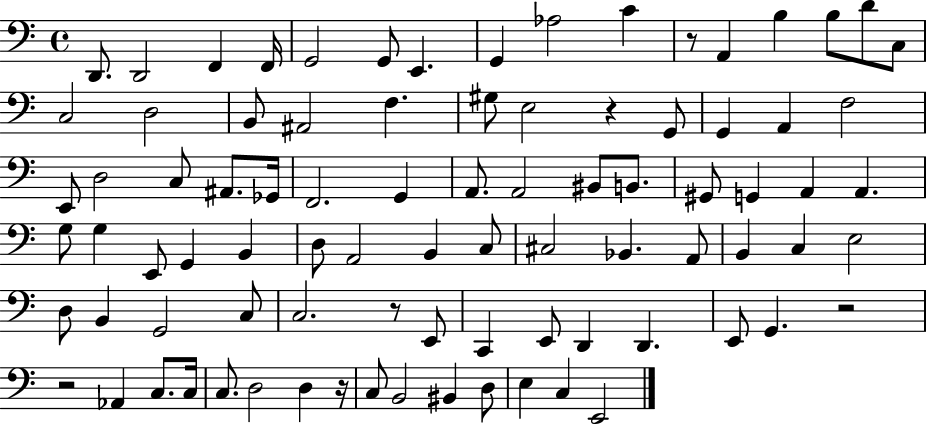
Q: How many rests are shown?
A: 6